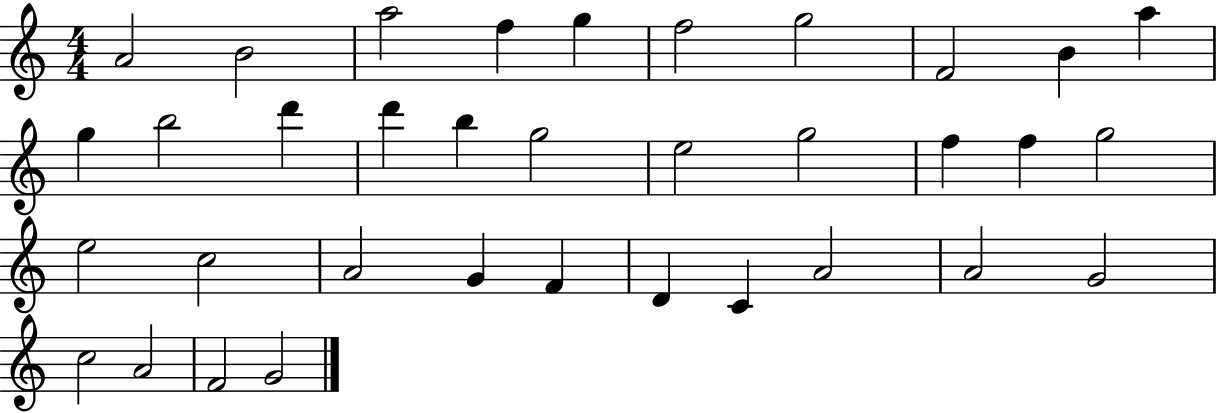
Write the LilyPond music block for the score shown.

{
  \clef treble
  \numericTimeSignature
  \time 4/4
  \key c \major
  a'2 b'2 | a''2 f''4 g''4 | f''2 g''2 | f'2 b'4 a''4 | \break g''4 b''2 d'''4 | d'''4 b''4 g''2 | e''2 g''2 | f''4 f''4 g''2 | \break e''2 c''2 | a'2 g'4 f'4 | d'4 c'4 a'2 | a'2 g'2 | \break c''2 a'2 | f'2 g'2 | \bar "|."
}